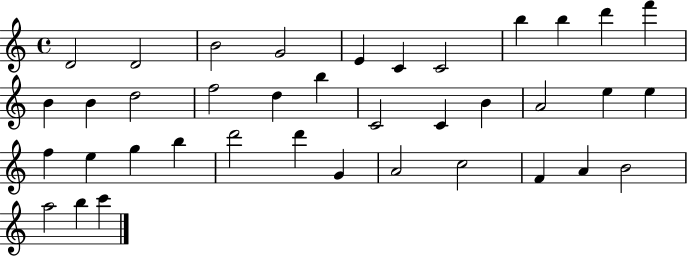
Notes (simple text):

D4/h D4/h B4/h G4/h E4/q C4/q C4/h B5/q B5/q D6/q F6/q B4/q B4/q D5/h F5/h D5/q B5/q C4/h C4/q B4/q A4/h E5/q E5/q F5/q E5/q G5/q B5/q D6/h D6/q G4/q A4/h C5/h F4/q A4/q B4/h A5/h B5/q C6/q